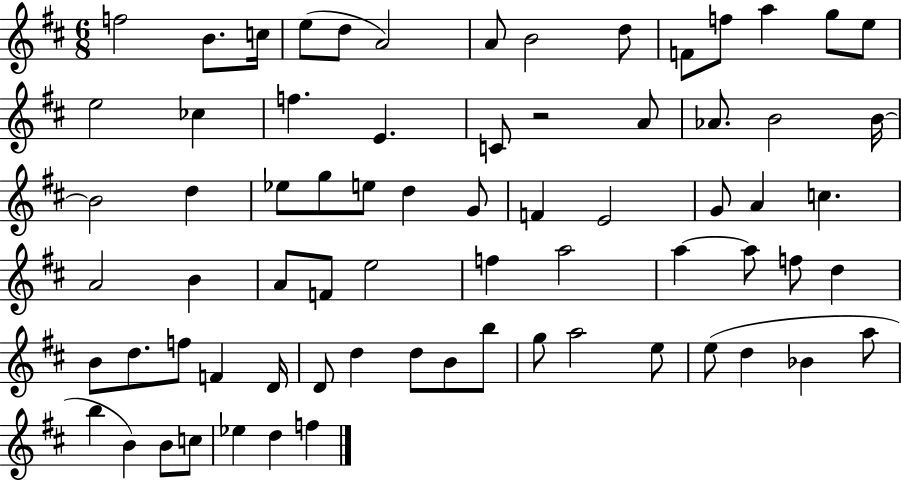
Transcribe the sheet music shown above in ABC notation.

X:1
T:
M:6/8
L:1/8
K:D
=f4 B3/2 =c/2 | (e d A4) | A B4 d | =F =f a2 g e |
e4 _c2 | =f3 E3 | =C z4 A | _A3/2 B4 B/2- |
B4 d2 | _e g =e d2 G | =F2 E4 | G A2 =c3 |
A4 B2 | A =F e4 | =f2 a4 | a2- a =f d2 |
B d3/2 =f =F2 D/2 | D d2 d B b | g a4 e | (e d2 _B2 a |
b2 B2) B =c | _e2 d2 =f2 |]